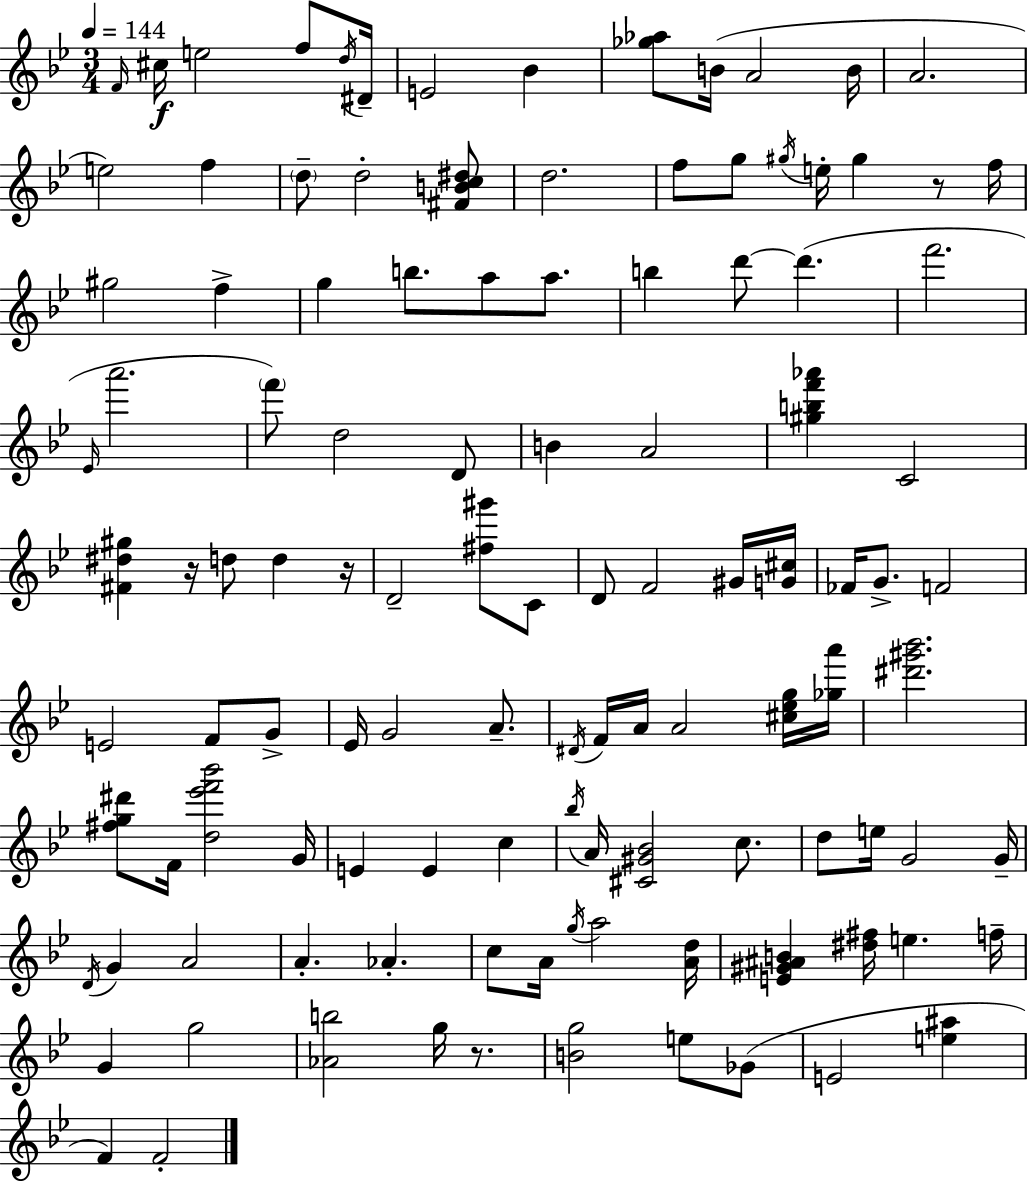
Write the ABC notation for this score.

X:1
T:
M:3/4
L:1/8
Q:1/4=144
K:Bb
{F/2} !f!^c/2 =e4 f {/d/2} !tenuto!^D/2 | =E4 B2 | [_g_a] (=B/2 =A4 =B/2 | A6 |
=e4) f2 | !tenuto!d .d4 [^F=Bc^d] | d6 | f g {/^g/2} .=e/2 ^g2 z f/2 |
^g4 !accent!f2 | g2 =b3/2 a a3/2 | =b2 d'- (d'3 | f'6 |
{E/2} a'6 | f') d4 D | =B2 A4 | [^g=bf'_a']2 C4 |
[^F^d^g]2 z/2 =d =d2 z/2 | !tenuto!D4 [^f^g'] C | D F4 ^G/2 [=G^c]/2 | _F/2 !accent!G3/2 =F4 |
=E4 F !accent!G | E/2 G4 !tenuto!A3/2 | {/^D/2} F/2 A/2 A4 [^ceg]/2 [_ga']/2 | [^d'^g'b']6 |
[^fg^d'] =F/2 [=de'=f'b']4 G/2 | =E2 =E2 c2 | {/b/2} A/2 [^C^GB]4 =c3/2 | d =e/2 G4 !tenuto!G/2 |
{/D/2} G2 A4 | .A3 ._A3 | c A/2 {/g/2} a4 [Ad]/2 | [=E^G^A=B]2 [^d^f]/2 =e3 !tenuto!=f/2 |
G2 g4 | [_A=b]4 g/2 z3/2 | [=Bg]4 =e (_G | =E4 [=e^a]2 |
F2) .F4 |]